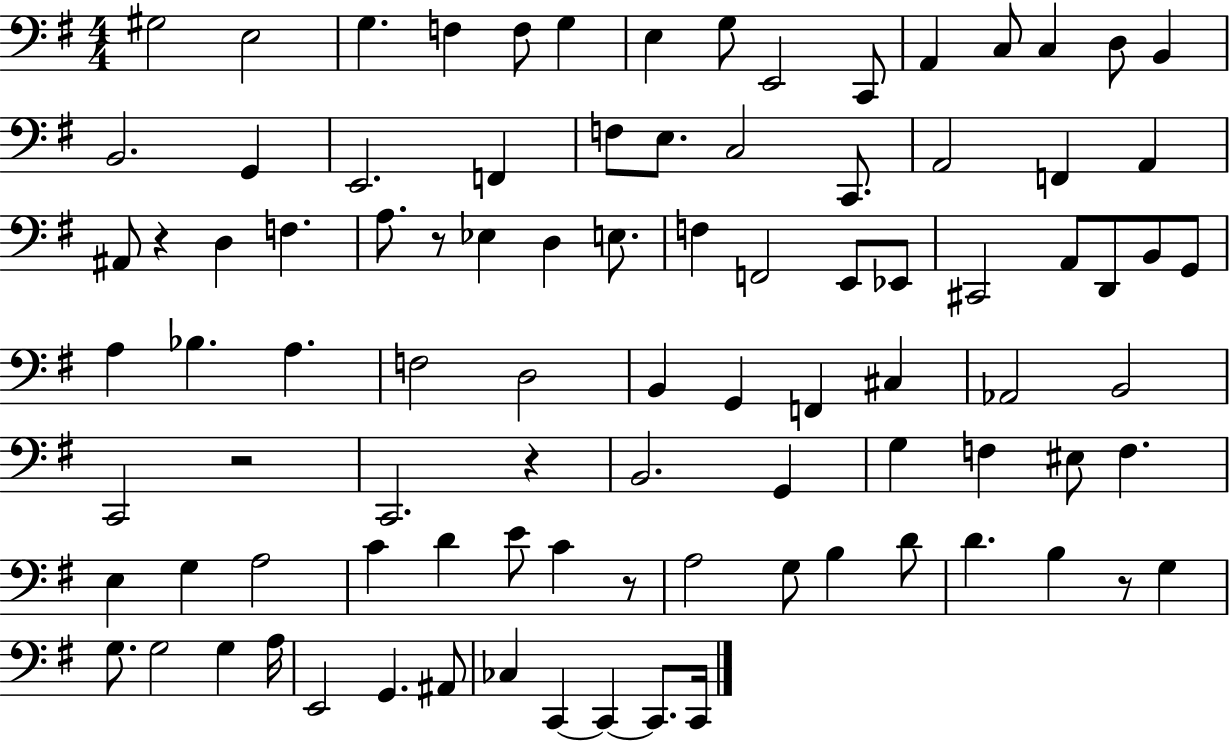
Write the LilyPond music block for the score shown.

{
  \clef bass
  \numericTimeSignature
  \time 4/4
  \key g \major
  gis2 e2 | g4. f4 f8 g4 | e4 g8 e,2 c,8 | a,4 c8 c4 d8 b,4 | \break b,2. g,4 | e,2. f,4 | f8 e8. c2 c,8. | a,2 f,4 a,4 | \break ais,8 r4 d4 f4. | a8. r8 ees4 d4 e8. | f4 f,2 e,8 ees,8 | cis,2 a,8 d,8 b,8 g,8 | \break a4 bes4. a4. | f2 d2 | b,4 g,4 f,4 cis4 | aes,2 b,2 | \break c,2 r2 | c,2. r4 | b,2. g,4 | g4 f4 eis8 f4. | \break e4 g4 a2 | c'4 d'4 e'8 c'4 r8 | a2 g8 b4 d'8 | d'4. b4 r8 g4 | \break g8. g2 g4 a16 | e,2 g,4. ais,8 | ces4 c,4~ c,4~ c,8. c,16 | \bar "|."
}